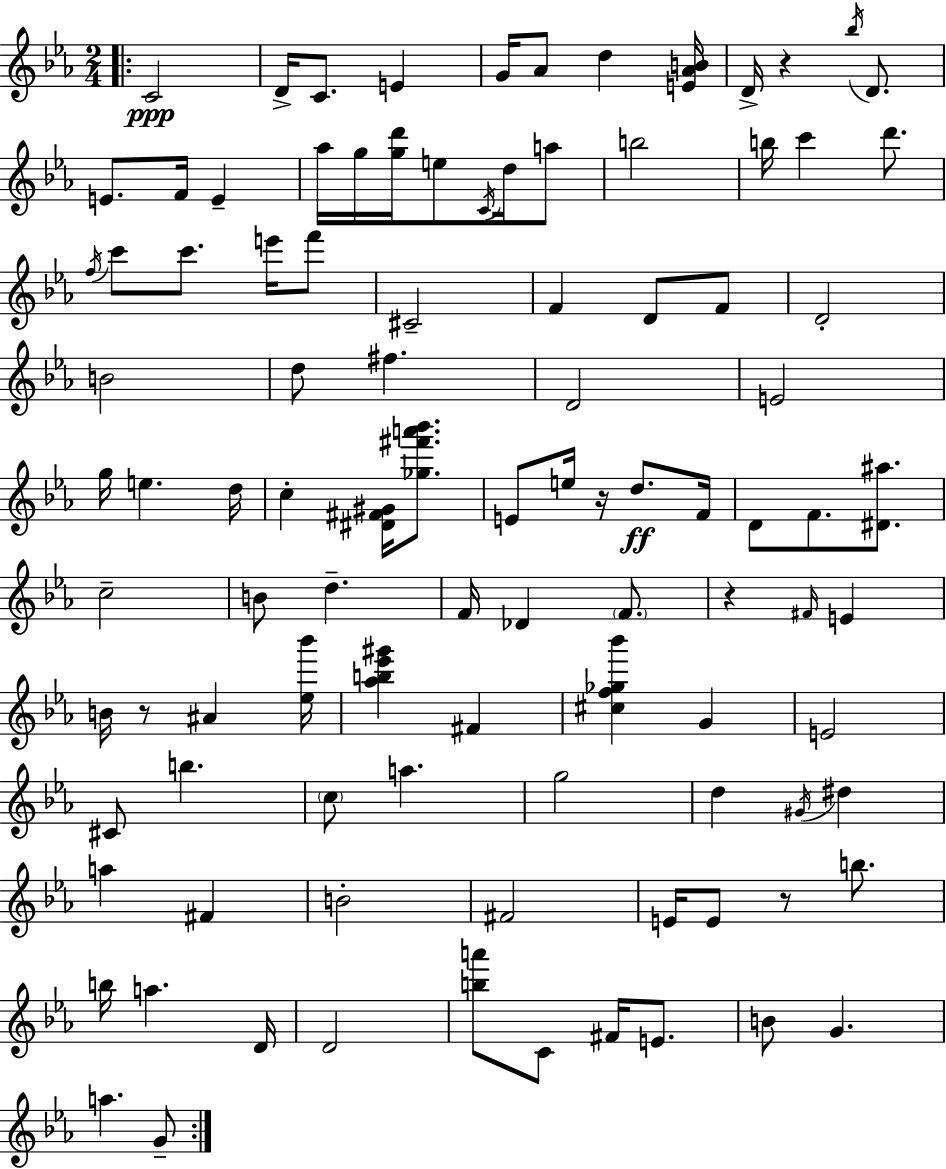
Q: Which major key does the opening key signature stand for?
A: Eb major